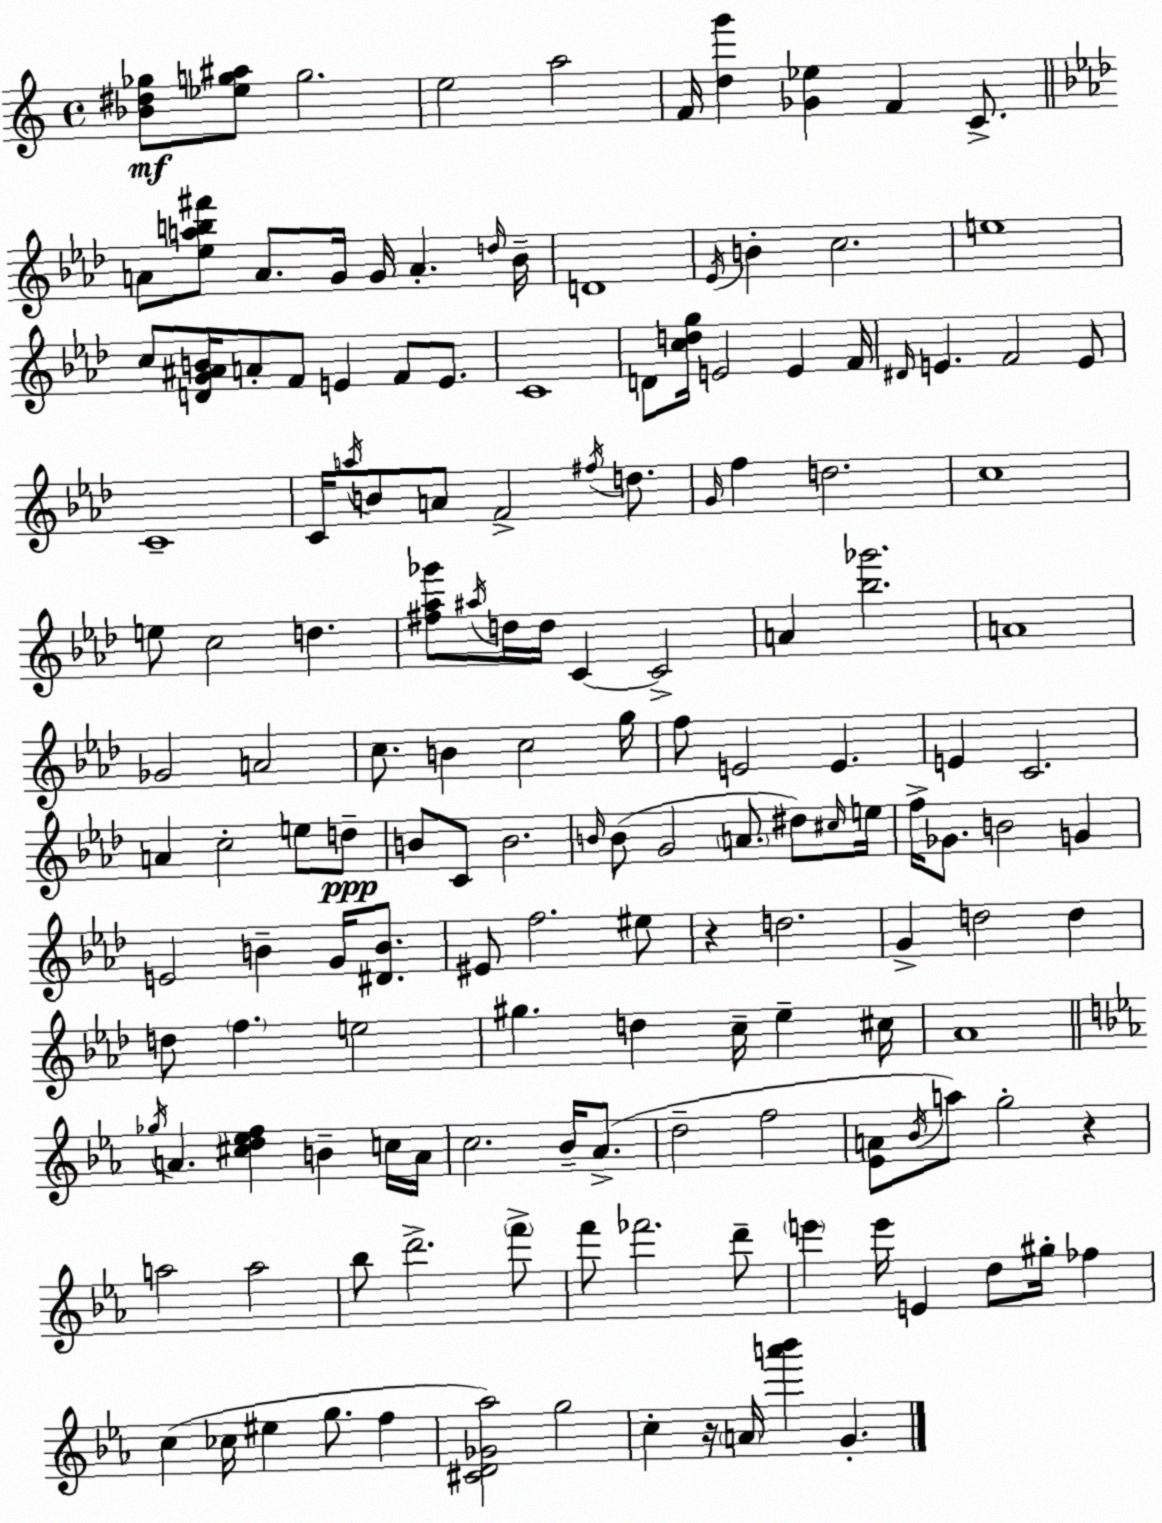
X:1
T:
M:C
L:1/8
K:C
!mf![_B^d_g] [_e=g^a] =g6 | e4 a4 | F/2 [dg']2 [_G_e]2 F2 !accent!C3/2 ||
K:Ab
=A [e=a=b^f'] =A3/2 G/2 G/2 .=A3 {=d/2} !tenuto!_B/2 | =D8 | {/E/2} .=B2 c6 | =e8 |
c [=DG^A=B]/2 .=A F =E2 F =E3/2 | C8 | =D [c=dg]/2 =E4 =E2 F/2 | {^D/2} =E3 F4 =E |
!tenuto!C8 | C/2 {/=a/2} =B =A !accent!F4 {/^f/2} =d3/2 | {G/2} f2 =d6 | c8 |
=e c4 =d3 | [^fa_g'] {/^a/2} =d/2 =d/2 C2- !accent!C4 | =A2 [b_g']6 | =A8 |
_G4 =A4 | c3/2 =B2 c4 g/2 | f =E4 =E3 | =E2 C6 |
=A2 .c4 =e !ppp!!tenuto!=d | =B C =B6 | {=B/2} (=B G4 =A3/2 ^d) {^c/2} =e/2 | !accent!f/2 _G3/2 =B4 =G2 |
=E4 !tenuto!=B2 G/2 [^D=B]3/2 | ^E f6 ^e | z2 =d6 | !accent!G2 =d4 =d2 |
=d f3 =e4 | ^g3 =d2 !tenuto!c/2 !tenuto!e2 ^c/2 | A8 ||
K:Eb
{/_g/2} =A3 [^cdef]2 !tenuto!=B2 =c/2 =A/2 | c6 !tenuto!B/2 (!accent!A3/2 | !tenuto!d4 f4 | [E=A] {/B/2} =a) .g4 z2 |
=a4 =a4 | b !accent!d'6 !accent!f' | f' _f'6 !tenuto!d' | =e'2 =e'/2 =E2 d .^g/2 _f2 |
(c2 _c/2 ^e2 g3/2 f2 | [^CD_Ga]4) =g4 | .c2 z/2 =A/2 [=a'b']2 .G3 |]